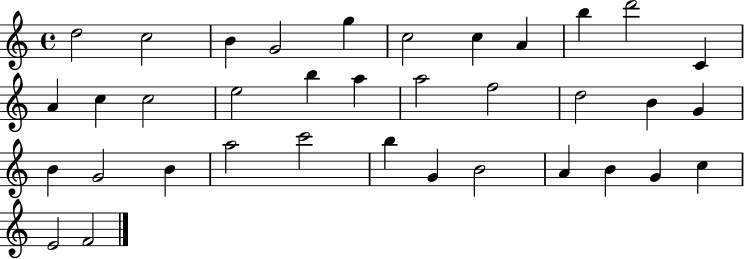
{
  \clef treble
  \time 4/4
  \defaultTimeSignature
  \key c \major
  d''2 c''2 | b'4 g'2 g''4 | c''2 c''4 a'4 | b''4 d'''2 c'4 | \break a'4 c''4 c''2 | e''2 b''4 a''4 | a''2 f''2 | d''2 b'4 g'4 | \break b'4 g'2 b'4 | a''2 c'''2 | b''4 g'4 b'2 | a'4 b'4 g'4 c''4 | \break e'2 f'2 | \bar "|."
}